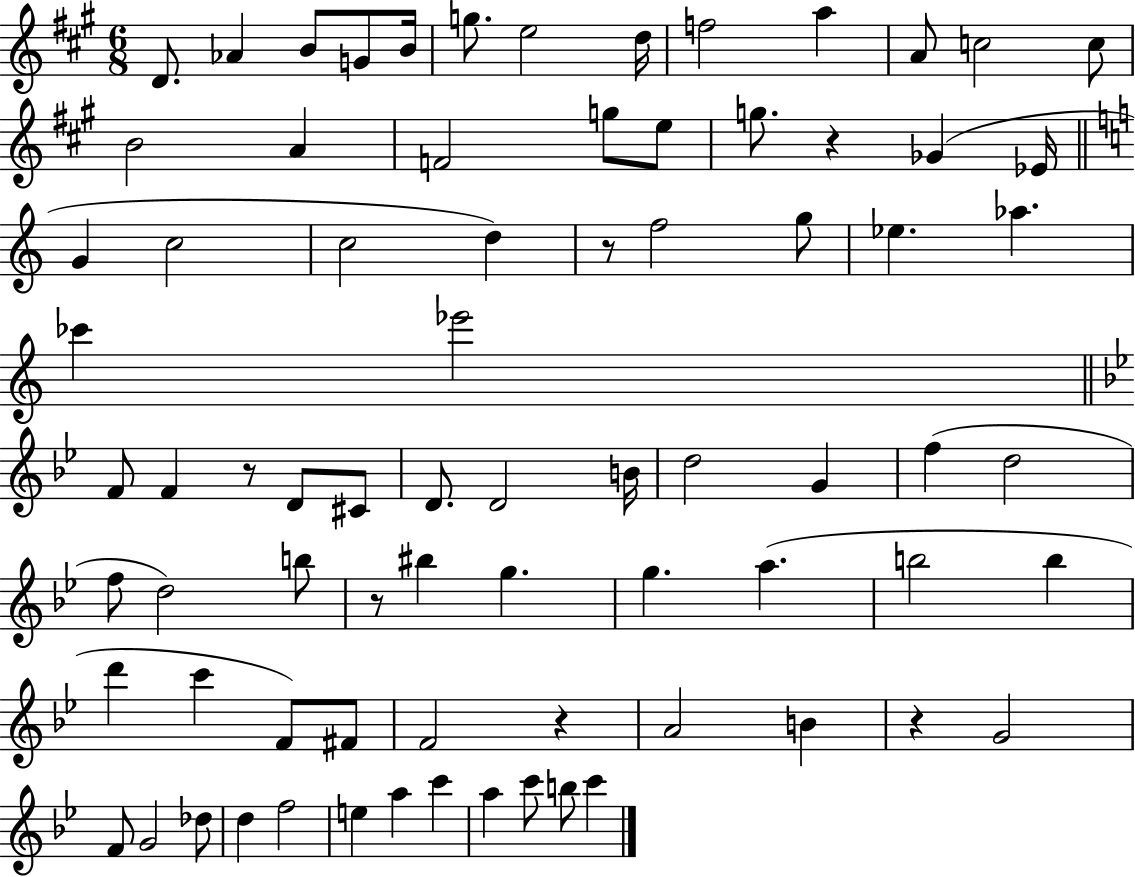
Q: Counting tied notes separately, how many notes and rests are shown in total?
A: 77